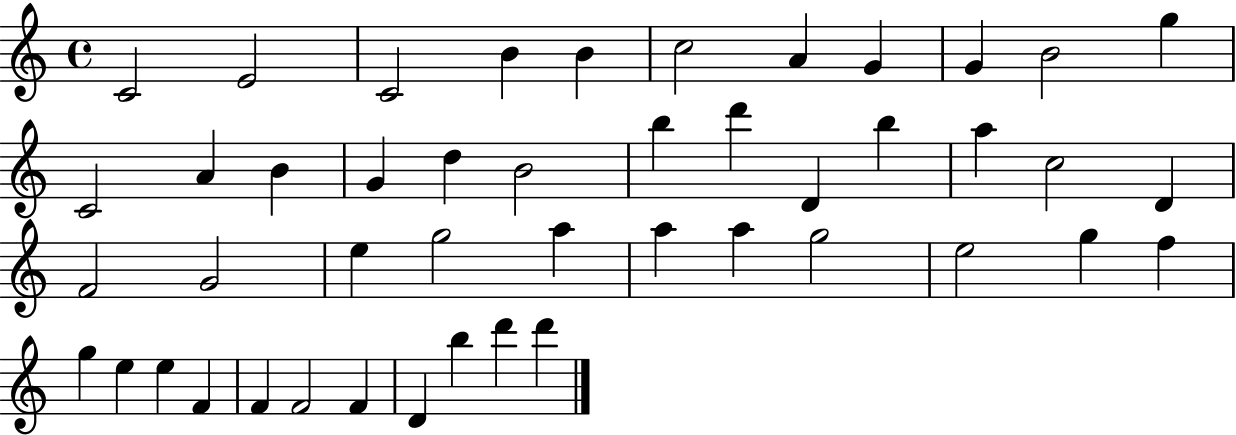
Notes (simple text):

C4/h E4/h C4/h B4/q B4/q C5/h A4/q G4/q G4/q B4/h G5/q C4/h A4/q B4/q G4/q D5/q B4/h B5/q D6/q D4/q B5/q A5/q C5/h D4/q F4/h G4/h E5/q G5/h A5/q A5/q A5/q G5/h E5/h G5/q F5/q G5/q E5/q E5/q F4/q F4/q F4/h F4/q D4/q B5/q D6/q D6/q